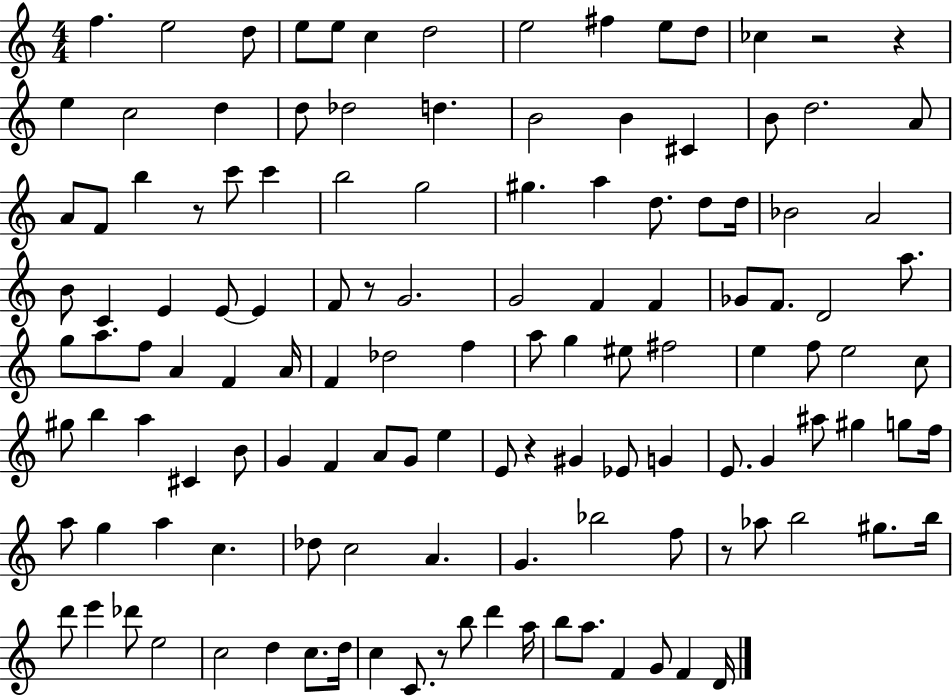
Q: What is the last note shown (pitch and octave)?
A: D4